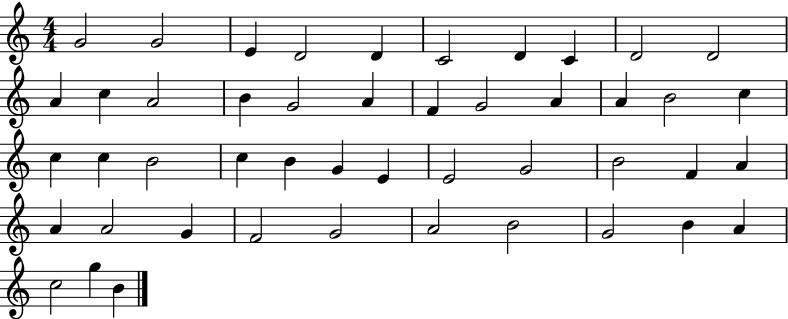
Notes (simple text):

G4/h G4/h E4/q D4/h D4/q C4/h D4/q C4/q D4/h D4/h A4/q C5/q A4/h B4/q G4/h A4/q F4/q G4/h A4/q A4/q B4/h C5/q C5/q C5/q B4/h C5/q B4/q G4/q E4/q E4/h G4/h B4/h F4/q A4/q A4/q A4/h G4/q F4/h G4/h A4/h B4/h G4/h B4/q A4/q C5/h G5/q B4/q